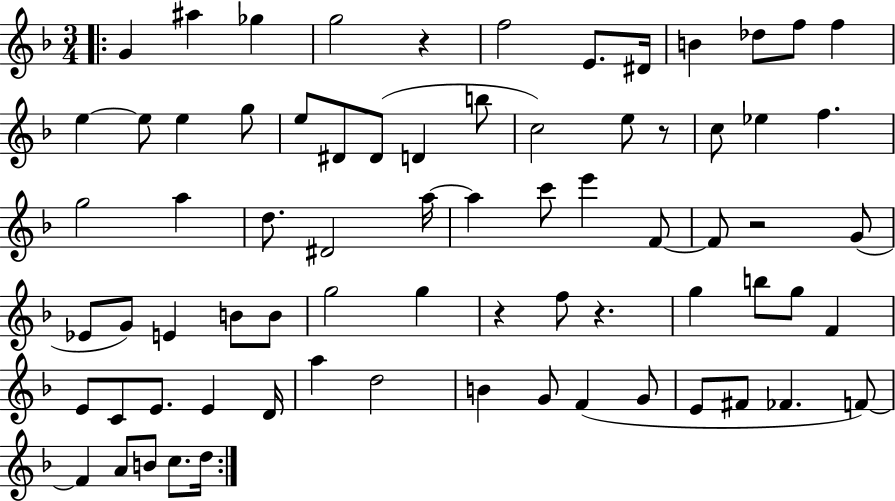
X:1
T:
M:3/4
L:1/8
K:F
|: G2 ^a2 _g2 | g4 z2 | f4 E3/2 ^D/2 | =B2 _d f f2 |
e2- e e2 g | e ^D (^D =D2 =b | c4) e z | c _e2 f3 |
g4 a2 | d3/2 ^D4 a/2- | a2 c' e'2 F- | F z4 (G |
_E G) =E2 =B =B | g4 g2 | z2 f z3 | g2 =b g F2 |
E C E3/2 E2 D/2 | a2 d4 | =B2 G (F2 G | E ^F _F3 =F-) |
F2 A =B c3/2 d/2 :|